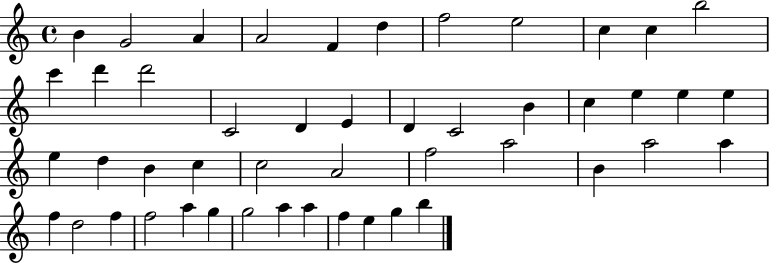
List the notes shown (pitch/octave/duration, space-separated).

B4/q G4/h A4/q A4/h F4/q D5/q F5/h E5/h C5/q C5/q B5/h C6/q D6/q D6/h C4/h D4/q E4/q D4/q C4/h B4/q C5/q E5/q E5/q E5/q E5/q D5/q B4/q C5/q C5/h A4/h F5/h A5/h B4/q A5/h A5/q F5/q D5/h F5/q F5/h A5/q G5/q G5/h A5/q A5/q F5/q E5/q G5/q B5/q